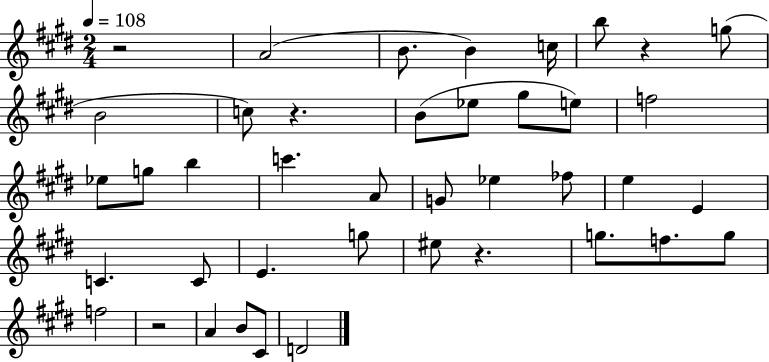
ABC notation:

X:1
T:
M:2/4
L:1/8
Q:1/4=108
K:E
z4 | (A4 | B3/2 B2) =c/2 | b z2 (=g |
B4 | =c) z3 | (B _e g =e) | =f4 |
_e =g b2 | =c'3 A | =G _e2 _f | e2 E2 |
=C3 =C | E3 =g | ^e z3 | =g3/2 =f3/2 =g |
=f4 | z4 | A2 B C | =D4 |]